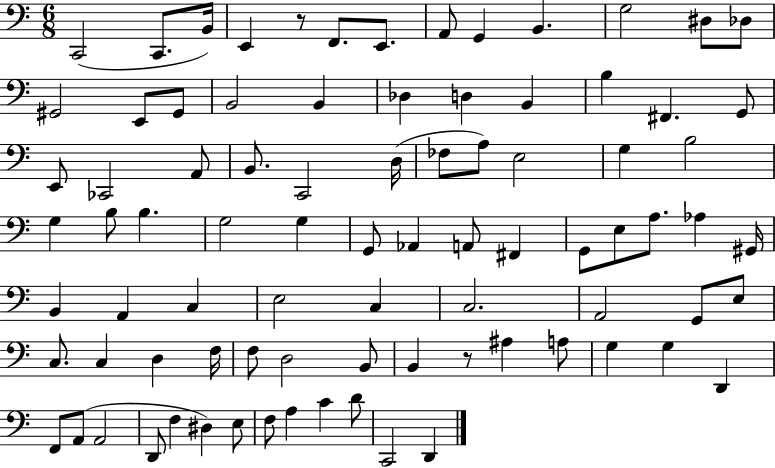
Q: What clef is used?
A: bass